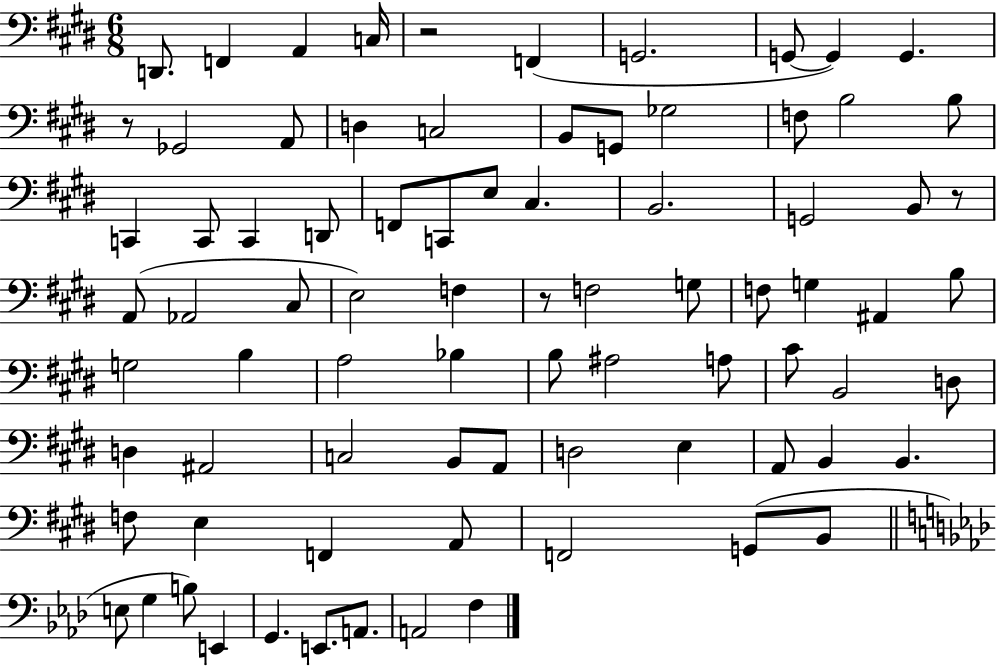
{
  \clef bass
  \numericTimeSignature
  \time 6/8
  \key e \major
  d,8. f,4 a,4 c16 | r2 f,4( | g,2. | g,8~ g,4) g,4. | \break r8 ges,2 a,8 | d4 c2 | b,8 g,8 ges2 | f8 b2 b8 | \break c,4 c,8 c,4 d,8 | f,8 c,8 e8 cis4. | b,2. | g,2 b,8 r8 | \break a,8( aes,2 cis8 | e2) f4 | r8 f2 g8 | f8 g4 ais,4 b8 | \break g2 b4 | a2 bes4 | b8 ais2 a8 | cis'8 b,2 d8 | \break d4 ais,2 | c2 b,8 a,8 | d2 e4 | a,8 b,4 b,4. | \break f8 e4 f,4 a,8 | f,2 g,8( b,8 | \bar "||" \break \key aes \major e8 g4 b8) e,4 | g,4. e,8. a,8. | a,2 f4 | \bar "|."
}